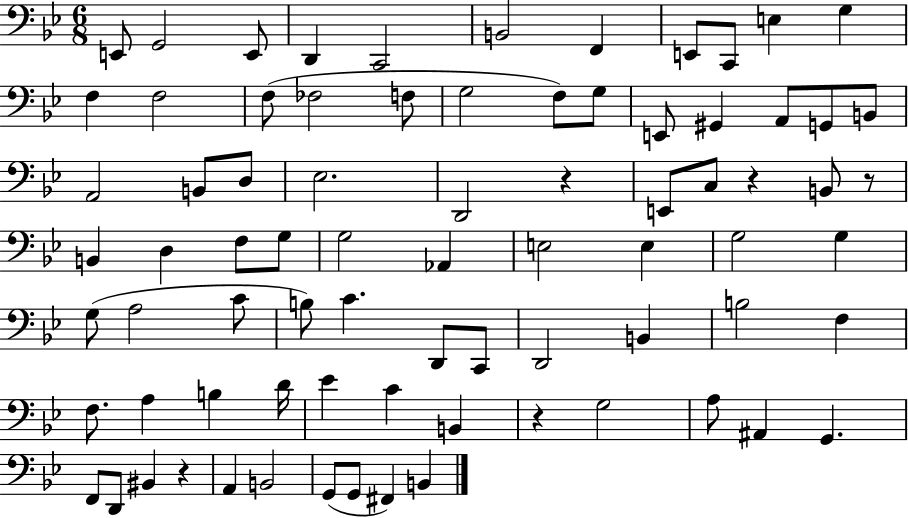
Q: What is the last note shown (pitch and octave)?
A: B2